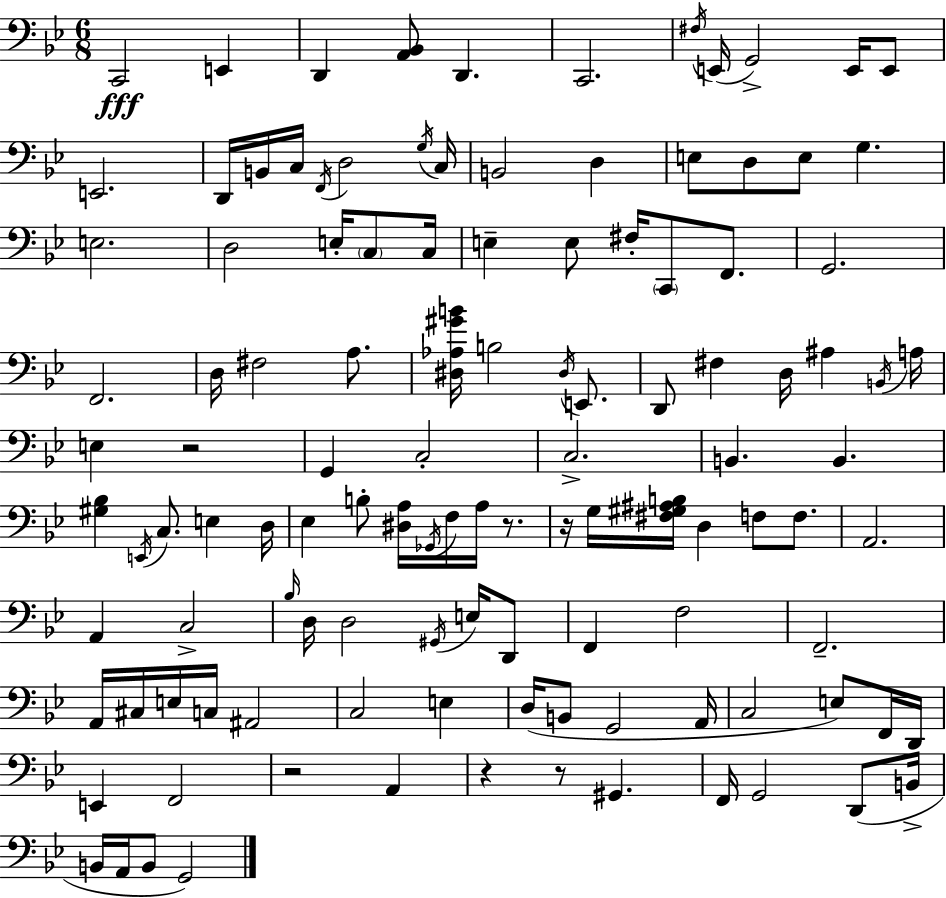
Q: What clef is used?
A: bass